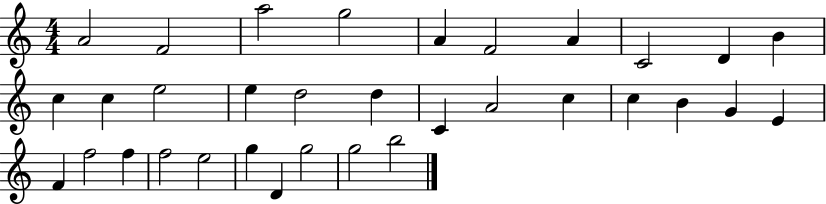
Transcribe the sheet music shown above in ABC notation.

X:1
T:
M:4/4
L:1/8
K:C
A4 F4 | a4 g4 | A2 F4 A2 | C4 D2 B2 |
c2 c2 e4 | e2 d4 d2 | C2 A4 c2 | c2 B2 G2 E2 |
F2 f4 f2 | f4 e4 | g2 D2 g4 | g4 b4 |]